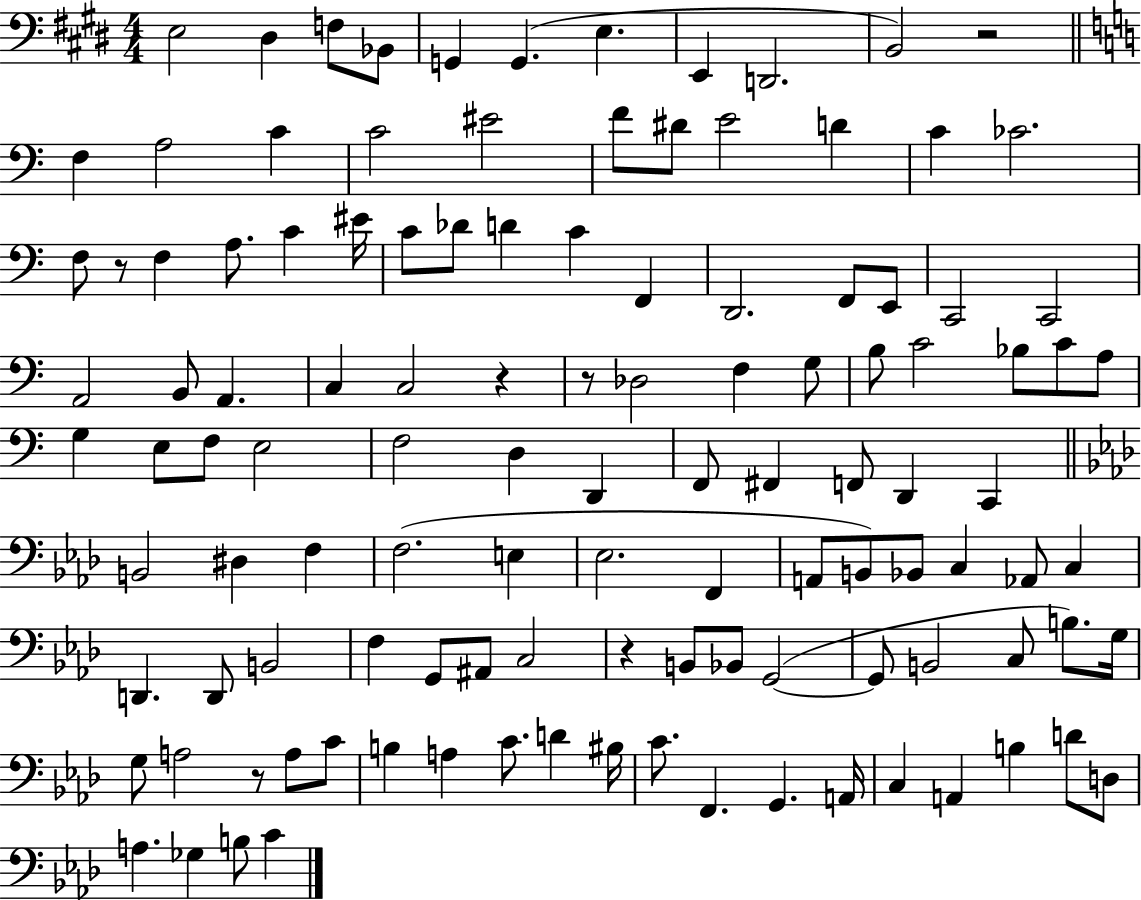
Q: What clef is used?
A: bass